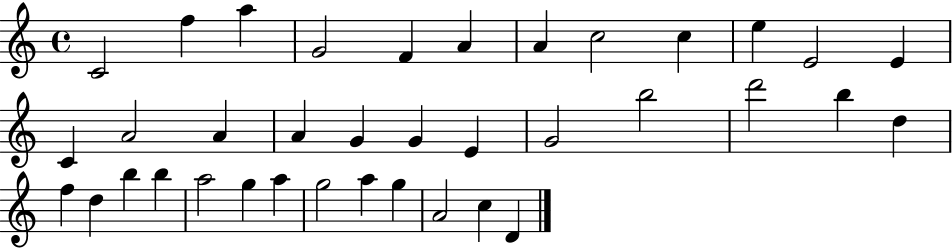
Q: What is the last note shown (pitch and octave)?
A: D4